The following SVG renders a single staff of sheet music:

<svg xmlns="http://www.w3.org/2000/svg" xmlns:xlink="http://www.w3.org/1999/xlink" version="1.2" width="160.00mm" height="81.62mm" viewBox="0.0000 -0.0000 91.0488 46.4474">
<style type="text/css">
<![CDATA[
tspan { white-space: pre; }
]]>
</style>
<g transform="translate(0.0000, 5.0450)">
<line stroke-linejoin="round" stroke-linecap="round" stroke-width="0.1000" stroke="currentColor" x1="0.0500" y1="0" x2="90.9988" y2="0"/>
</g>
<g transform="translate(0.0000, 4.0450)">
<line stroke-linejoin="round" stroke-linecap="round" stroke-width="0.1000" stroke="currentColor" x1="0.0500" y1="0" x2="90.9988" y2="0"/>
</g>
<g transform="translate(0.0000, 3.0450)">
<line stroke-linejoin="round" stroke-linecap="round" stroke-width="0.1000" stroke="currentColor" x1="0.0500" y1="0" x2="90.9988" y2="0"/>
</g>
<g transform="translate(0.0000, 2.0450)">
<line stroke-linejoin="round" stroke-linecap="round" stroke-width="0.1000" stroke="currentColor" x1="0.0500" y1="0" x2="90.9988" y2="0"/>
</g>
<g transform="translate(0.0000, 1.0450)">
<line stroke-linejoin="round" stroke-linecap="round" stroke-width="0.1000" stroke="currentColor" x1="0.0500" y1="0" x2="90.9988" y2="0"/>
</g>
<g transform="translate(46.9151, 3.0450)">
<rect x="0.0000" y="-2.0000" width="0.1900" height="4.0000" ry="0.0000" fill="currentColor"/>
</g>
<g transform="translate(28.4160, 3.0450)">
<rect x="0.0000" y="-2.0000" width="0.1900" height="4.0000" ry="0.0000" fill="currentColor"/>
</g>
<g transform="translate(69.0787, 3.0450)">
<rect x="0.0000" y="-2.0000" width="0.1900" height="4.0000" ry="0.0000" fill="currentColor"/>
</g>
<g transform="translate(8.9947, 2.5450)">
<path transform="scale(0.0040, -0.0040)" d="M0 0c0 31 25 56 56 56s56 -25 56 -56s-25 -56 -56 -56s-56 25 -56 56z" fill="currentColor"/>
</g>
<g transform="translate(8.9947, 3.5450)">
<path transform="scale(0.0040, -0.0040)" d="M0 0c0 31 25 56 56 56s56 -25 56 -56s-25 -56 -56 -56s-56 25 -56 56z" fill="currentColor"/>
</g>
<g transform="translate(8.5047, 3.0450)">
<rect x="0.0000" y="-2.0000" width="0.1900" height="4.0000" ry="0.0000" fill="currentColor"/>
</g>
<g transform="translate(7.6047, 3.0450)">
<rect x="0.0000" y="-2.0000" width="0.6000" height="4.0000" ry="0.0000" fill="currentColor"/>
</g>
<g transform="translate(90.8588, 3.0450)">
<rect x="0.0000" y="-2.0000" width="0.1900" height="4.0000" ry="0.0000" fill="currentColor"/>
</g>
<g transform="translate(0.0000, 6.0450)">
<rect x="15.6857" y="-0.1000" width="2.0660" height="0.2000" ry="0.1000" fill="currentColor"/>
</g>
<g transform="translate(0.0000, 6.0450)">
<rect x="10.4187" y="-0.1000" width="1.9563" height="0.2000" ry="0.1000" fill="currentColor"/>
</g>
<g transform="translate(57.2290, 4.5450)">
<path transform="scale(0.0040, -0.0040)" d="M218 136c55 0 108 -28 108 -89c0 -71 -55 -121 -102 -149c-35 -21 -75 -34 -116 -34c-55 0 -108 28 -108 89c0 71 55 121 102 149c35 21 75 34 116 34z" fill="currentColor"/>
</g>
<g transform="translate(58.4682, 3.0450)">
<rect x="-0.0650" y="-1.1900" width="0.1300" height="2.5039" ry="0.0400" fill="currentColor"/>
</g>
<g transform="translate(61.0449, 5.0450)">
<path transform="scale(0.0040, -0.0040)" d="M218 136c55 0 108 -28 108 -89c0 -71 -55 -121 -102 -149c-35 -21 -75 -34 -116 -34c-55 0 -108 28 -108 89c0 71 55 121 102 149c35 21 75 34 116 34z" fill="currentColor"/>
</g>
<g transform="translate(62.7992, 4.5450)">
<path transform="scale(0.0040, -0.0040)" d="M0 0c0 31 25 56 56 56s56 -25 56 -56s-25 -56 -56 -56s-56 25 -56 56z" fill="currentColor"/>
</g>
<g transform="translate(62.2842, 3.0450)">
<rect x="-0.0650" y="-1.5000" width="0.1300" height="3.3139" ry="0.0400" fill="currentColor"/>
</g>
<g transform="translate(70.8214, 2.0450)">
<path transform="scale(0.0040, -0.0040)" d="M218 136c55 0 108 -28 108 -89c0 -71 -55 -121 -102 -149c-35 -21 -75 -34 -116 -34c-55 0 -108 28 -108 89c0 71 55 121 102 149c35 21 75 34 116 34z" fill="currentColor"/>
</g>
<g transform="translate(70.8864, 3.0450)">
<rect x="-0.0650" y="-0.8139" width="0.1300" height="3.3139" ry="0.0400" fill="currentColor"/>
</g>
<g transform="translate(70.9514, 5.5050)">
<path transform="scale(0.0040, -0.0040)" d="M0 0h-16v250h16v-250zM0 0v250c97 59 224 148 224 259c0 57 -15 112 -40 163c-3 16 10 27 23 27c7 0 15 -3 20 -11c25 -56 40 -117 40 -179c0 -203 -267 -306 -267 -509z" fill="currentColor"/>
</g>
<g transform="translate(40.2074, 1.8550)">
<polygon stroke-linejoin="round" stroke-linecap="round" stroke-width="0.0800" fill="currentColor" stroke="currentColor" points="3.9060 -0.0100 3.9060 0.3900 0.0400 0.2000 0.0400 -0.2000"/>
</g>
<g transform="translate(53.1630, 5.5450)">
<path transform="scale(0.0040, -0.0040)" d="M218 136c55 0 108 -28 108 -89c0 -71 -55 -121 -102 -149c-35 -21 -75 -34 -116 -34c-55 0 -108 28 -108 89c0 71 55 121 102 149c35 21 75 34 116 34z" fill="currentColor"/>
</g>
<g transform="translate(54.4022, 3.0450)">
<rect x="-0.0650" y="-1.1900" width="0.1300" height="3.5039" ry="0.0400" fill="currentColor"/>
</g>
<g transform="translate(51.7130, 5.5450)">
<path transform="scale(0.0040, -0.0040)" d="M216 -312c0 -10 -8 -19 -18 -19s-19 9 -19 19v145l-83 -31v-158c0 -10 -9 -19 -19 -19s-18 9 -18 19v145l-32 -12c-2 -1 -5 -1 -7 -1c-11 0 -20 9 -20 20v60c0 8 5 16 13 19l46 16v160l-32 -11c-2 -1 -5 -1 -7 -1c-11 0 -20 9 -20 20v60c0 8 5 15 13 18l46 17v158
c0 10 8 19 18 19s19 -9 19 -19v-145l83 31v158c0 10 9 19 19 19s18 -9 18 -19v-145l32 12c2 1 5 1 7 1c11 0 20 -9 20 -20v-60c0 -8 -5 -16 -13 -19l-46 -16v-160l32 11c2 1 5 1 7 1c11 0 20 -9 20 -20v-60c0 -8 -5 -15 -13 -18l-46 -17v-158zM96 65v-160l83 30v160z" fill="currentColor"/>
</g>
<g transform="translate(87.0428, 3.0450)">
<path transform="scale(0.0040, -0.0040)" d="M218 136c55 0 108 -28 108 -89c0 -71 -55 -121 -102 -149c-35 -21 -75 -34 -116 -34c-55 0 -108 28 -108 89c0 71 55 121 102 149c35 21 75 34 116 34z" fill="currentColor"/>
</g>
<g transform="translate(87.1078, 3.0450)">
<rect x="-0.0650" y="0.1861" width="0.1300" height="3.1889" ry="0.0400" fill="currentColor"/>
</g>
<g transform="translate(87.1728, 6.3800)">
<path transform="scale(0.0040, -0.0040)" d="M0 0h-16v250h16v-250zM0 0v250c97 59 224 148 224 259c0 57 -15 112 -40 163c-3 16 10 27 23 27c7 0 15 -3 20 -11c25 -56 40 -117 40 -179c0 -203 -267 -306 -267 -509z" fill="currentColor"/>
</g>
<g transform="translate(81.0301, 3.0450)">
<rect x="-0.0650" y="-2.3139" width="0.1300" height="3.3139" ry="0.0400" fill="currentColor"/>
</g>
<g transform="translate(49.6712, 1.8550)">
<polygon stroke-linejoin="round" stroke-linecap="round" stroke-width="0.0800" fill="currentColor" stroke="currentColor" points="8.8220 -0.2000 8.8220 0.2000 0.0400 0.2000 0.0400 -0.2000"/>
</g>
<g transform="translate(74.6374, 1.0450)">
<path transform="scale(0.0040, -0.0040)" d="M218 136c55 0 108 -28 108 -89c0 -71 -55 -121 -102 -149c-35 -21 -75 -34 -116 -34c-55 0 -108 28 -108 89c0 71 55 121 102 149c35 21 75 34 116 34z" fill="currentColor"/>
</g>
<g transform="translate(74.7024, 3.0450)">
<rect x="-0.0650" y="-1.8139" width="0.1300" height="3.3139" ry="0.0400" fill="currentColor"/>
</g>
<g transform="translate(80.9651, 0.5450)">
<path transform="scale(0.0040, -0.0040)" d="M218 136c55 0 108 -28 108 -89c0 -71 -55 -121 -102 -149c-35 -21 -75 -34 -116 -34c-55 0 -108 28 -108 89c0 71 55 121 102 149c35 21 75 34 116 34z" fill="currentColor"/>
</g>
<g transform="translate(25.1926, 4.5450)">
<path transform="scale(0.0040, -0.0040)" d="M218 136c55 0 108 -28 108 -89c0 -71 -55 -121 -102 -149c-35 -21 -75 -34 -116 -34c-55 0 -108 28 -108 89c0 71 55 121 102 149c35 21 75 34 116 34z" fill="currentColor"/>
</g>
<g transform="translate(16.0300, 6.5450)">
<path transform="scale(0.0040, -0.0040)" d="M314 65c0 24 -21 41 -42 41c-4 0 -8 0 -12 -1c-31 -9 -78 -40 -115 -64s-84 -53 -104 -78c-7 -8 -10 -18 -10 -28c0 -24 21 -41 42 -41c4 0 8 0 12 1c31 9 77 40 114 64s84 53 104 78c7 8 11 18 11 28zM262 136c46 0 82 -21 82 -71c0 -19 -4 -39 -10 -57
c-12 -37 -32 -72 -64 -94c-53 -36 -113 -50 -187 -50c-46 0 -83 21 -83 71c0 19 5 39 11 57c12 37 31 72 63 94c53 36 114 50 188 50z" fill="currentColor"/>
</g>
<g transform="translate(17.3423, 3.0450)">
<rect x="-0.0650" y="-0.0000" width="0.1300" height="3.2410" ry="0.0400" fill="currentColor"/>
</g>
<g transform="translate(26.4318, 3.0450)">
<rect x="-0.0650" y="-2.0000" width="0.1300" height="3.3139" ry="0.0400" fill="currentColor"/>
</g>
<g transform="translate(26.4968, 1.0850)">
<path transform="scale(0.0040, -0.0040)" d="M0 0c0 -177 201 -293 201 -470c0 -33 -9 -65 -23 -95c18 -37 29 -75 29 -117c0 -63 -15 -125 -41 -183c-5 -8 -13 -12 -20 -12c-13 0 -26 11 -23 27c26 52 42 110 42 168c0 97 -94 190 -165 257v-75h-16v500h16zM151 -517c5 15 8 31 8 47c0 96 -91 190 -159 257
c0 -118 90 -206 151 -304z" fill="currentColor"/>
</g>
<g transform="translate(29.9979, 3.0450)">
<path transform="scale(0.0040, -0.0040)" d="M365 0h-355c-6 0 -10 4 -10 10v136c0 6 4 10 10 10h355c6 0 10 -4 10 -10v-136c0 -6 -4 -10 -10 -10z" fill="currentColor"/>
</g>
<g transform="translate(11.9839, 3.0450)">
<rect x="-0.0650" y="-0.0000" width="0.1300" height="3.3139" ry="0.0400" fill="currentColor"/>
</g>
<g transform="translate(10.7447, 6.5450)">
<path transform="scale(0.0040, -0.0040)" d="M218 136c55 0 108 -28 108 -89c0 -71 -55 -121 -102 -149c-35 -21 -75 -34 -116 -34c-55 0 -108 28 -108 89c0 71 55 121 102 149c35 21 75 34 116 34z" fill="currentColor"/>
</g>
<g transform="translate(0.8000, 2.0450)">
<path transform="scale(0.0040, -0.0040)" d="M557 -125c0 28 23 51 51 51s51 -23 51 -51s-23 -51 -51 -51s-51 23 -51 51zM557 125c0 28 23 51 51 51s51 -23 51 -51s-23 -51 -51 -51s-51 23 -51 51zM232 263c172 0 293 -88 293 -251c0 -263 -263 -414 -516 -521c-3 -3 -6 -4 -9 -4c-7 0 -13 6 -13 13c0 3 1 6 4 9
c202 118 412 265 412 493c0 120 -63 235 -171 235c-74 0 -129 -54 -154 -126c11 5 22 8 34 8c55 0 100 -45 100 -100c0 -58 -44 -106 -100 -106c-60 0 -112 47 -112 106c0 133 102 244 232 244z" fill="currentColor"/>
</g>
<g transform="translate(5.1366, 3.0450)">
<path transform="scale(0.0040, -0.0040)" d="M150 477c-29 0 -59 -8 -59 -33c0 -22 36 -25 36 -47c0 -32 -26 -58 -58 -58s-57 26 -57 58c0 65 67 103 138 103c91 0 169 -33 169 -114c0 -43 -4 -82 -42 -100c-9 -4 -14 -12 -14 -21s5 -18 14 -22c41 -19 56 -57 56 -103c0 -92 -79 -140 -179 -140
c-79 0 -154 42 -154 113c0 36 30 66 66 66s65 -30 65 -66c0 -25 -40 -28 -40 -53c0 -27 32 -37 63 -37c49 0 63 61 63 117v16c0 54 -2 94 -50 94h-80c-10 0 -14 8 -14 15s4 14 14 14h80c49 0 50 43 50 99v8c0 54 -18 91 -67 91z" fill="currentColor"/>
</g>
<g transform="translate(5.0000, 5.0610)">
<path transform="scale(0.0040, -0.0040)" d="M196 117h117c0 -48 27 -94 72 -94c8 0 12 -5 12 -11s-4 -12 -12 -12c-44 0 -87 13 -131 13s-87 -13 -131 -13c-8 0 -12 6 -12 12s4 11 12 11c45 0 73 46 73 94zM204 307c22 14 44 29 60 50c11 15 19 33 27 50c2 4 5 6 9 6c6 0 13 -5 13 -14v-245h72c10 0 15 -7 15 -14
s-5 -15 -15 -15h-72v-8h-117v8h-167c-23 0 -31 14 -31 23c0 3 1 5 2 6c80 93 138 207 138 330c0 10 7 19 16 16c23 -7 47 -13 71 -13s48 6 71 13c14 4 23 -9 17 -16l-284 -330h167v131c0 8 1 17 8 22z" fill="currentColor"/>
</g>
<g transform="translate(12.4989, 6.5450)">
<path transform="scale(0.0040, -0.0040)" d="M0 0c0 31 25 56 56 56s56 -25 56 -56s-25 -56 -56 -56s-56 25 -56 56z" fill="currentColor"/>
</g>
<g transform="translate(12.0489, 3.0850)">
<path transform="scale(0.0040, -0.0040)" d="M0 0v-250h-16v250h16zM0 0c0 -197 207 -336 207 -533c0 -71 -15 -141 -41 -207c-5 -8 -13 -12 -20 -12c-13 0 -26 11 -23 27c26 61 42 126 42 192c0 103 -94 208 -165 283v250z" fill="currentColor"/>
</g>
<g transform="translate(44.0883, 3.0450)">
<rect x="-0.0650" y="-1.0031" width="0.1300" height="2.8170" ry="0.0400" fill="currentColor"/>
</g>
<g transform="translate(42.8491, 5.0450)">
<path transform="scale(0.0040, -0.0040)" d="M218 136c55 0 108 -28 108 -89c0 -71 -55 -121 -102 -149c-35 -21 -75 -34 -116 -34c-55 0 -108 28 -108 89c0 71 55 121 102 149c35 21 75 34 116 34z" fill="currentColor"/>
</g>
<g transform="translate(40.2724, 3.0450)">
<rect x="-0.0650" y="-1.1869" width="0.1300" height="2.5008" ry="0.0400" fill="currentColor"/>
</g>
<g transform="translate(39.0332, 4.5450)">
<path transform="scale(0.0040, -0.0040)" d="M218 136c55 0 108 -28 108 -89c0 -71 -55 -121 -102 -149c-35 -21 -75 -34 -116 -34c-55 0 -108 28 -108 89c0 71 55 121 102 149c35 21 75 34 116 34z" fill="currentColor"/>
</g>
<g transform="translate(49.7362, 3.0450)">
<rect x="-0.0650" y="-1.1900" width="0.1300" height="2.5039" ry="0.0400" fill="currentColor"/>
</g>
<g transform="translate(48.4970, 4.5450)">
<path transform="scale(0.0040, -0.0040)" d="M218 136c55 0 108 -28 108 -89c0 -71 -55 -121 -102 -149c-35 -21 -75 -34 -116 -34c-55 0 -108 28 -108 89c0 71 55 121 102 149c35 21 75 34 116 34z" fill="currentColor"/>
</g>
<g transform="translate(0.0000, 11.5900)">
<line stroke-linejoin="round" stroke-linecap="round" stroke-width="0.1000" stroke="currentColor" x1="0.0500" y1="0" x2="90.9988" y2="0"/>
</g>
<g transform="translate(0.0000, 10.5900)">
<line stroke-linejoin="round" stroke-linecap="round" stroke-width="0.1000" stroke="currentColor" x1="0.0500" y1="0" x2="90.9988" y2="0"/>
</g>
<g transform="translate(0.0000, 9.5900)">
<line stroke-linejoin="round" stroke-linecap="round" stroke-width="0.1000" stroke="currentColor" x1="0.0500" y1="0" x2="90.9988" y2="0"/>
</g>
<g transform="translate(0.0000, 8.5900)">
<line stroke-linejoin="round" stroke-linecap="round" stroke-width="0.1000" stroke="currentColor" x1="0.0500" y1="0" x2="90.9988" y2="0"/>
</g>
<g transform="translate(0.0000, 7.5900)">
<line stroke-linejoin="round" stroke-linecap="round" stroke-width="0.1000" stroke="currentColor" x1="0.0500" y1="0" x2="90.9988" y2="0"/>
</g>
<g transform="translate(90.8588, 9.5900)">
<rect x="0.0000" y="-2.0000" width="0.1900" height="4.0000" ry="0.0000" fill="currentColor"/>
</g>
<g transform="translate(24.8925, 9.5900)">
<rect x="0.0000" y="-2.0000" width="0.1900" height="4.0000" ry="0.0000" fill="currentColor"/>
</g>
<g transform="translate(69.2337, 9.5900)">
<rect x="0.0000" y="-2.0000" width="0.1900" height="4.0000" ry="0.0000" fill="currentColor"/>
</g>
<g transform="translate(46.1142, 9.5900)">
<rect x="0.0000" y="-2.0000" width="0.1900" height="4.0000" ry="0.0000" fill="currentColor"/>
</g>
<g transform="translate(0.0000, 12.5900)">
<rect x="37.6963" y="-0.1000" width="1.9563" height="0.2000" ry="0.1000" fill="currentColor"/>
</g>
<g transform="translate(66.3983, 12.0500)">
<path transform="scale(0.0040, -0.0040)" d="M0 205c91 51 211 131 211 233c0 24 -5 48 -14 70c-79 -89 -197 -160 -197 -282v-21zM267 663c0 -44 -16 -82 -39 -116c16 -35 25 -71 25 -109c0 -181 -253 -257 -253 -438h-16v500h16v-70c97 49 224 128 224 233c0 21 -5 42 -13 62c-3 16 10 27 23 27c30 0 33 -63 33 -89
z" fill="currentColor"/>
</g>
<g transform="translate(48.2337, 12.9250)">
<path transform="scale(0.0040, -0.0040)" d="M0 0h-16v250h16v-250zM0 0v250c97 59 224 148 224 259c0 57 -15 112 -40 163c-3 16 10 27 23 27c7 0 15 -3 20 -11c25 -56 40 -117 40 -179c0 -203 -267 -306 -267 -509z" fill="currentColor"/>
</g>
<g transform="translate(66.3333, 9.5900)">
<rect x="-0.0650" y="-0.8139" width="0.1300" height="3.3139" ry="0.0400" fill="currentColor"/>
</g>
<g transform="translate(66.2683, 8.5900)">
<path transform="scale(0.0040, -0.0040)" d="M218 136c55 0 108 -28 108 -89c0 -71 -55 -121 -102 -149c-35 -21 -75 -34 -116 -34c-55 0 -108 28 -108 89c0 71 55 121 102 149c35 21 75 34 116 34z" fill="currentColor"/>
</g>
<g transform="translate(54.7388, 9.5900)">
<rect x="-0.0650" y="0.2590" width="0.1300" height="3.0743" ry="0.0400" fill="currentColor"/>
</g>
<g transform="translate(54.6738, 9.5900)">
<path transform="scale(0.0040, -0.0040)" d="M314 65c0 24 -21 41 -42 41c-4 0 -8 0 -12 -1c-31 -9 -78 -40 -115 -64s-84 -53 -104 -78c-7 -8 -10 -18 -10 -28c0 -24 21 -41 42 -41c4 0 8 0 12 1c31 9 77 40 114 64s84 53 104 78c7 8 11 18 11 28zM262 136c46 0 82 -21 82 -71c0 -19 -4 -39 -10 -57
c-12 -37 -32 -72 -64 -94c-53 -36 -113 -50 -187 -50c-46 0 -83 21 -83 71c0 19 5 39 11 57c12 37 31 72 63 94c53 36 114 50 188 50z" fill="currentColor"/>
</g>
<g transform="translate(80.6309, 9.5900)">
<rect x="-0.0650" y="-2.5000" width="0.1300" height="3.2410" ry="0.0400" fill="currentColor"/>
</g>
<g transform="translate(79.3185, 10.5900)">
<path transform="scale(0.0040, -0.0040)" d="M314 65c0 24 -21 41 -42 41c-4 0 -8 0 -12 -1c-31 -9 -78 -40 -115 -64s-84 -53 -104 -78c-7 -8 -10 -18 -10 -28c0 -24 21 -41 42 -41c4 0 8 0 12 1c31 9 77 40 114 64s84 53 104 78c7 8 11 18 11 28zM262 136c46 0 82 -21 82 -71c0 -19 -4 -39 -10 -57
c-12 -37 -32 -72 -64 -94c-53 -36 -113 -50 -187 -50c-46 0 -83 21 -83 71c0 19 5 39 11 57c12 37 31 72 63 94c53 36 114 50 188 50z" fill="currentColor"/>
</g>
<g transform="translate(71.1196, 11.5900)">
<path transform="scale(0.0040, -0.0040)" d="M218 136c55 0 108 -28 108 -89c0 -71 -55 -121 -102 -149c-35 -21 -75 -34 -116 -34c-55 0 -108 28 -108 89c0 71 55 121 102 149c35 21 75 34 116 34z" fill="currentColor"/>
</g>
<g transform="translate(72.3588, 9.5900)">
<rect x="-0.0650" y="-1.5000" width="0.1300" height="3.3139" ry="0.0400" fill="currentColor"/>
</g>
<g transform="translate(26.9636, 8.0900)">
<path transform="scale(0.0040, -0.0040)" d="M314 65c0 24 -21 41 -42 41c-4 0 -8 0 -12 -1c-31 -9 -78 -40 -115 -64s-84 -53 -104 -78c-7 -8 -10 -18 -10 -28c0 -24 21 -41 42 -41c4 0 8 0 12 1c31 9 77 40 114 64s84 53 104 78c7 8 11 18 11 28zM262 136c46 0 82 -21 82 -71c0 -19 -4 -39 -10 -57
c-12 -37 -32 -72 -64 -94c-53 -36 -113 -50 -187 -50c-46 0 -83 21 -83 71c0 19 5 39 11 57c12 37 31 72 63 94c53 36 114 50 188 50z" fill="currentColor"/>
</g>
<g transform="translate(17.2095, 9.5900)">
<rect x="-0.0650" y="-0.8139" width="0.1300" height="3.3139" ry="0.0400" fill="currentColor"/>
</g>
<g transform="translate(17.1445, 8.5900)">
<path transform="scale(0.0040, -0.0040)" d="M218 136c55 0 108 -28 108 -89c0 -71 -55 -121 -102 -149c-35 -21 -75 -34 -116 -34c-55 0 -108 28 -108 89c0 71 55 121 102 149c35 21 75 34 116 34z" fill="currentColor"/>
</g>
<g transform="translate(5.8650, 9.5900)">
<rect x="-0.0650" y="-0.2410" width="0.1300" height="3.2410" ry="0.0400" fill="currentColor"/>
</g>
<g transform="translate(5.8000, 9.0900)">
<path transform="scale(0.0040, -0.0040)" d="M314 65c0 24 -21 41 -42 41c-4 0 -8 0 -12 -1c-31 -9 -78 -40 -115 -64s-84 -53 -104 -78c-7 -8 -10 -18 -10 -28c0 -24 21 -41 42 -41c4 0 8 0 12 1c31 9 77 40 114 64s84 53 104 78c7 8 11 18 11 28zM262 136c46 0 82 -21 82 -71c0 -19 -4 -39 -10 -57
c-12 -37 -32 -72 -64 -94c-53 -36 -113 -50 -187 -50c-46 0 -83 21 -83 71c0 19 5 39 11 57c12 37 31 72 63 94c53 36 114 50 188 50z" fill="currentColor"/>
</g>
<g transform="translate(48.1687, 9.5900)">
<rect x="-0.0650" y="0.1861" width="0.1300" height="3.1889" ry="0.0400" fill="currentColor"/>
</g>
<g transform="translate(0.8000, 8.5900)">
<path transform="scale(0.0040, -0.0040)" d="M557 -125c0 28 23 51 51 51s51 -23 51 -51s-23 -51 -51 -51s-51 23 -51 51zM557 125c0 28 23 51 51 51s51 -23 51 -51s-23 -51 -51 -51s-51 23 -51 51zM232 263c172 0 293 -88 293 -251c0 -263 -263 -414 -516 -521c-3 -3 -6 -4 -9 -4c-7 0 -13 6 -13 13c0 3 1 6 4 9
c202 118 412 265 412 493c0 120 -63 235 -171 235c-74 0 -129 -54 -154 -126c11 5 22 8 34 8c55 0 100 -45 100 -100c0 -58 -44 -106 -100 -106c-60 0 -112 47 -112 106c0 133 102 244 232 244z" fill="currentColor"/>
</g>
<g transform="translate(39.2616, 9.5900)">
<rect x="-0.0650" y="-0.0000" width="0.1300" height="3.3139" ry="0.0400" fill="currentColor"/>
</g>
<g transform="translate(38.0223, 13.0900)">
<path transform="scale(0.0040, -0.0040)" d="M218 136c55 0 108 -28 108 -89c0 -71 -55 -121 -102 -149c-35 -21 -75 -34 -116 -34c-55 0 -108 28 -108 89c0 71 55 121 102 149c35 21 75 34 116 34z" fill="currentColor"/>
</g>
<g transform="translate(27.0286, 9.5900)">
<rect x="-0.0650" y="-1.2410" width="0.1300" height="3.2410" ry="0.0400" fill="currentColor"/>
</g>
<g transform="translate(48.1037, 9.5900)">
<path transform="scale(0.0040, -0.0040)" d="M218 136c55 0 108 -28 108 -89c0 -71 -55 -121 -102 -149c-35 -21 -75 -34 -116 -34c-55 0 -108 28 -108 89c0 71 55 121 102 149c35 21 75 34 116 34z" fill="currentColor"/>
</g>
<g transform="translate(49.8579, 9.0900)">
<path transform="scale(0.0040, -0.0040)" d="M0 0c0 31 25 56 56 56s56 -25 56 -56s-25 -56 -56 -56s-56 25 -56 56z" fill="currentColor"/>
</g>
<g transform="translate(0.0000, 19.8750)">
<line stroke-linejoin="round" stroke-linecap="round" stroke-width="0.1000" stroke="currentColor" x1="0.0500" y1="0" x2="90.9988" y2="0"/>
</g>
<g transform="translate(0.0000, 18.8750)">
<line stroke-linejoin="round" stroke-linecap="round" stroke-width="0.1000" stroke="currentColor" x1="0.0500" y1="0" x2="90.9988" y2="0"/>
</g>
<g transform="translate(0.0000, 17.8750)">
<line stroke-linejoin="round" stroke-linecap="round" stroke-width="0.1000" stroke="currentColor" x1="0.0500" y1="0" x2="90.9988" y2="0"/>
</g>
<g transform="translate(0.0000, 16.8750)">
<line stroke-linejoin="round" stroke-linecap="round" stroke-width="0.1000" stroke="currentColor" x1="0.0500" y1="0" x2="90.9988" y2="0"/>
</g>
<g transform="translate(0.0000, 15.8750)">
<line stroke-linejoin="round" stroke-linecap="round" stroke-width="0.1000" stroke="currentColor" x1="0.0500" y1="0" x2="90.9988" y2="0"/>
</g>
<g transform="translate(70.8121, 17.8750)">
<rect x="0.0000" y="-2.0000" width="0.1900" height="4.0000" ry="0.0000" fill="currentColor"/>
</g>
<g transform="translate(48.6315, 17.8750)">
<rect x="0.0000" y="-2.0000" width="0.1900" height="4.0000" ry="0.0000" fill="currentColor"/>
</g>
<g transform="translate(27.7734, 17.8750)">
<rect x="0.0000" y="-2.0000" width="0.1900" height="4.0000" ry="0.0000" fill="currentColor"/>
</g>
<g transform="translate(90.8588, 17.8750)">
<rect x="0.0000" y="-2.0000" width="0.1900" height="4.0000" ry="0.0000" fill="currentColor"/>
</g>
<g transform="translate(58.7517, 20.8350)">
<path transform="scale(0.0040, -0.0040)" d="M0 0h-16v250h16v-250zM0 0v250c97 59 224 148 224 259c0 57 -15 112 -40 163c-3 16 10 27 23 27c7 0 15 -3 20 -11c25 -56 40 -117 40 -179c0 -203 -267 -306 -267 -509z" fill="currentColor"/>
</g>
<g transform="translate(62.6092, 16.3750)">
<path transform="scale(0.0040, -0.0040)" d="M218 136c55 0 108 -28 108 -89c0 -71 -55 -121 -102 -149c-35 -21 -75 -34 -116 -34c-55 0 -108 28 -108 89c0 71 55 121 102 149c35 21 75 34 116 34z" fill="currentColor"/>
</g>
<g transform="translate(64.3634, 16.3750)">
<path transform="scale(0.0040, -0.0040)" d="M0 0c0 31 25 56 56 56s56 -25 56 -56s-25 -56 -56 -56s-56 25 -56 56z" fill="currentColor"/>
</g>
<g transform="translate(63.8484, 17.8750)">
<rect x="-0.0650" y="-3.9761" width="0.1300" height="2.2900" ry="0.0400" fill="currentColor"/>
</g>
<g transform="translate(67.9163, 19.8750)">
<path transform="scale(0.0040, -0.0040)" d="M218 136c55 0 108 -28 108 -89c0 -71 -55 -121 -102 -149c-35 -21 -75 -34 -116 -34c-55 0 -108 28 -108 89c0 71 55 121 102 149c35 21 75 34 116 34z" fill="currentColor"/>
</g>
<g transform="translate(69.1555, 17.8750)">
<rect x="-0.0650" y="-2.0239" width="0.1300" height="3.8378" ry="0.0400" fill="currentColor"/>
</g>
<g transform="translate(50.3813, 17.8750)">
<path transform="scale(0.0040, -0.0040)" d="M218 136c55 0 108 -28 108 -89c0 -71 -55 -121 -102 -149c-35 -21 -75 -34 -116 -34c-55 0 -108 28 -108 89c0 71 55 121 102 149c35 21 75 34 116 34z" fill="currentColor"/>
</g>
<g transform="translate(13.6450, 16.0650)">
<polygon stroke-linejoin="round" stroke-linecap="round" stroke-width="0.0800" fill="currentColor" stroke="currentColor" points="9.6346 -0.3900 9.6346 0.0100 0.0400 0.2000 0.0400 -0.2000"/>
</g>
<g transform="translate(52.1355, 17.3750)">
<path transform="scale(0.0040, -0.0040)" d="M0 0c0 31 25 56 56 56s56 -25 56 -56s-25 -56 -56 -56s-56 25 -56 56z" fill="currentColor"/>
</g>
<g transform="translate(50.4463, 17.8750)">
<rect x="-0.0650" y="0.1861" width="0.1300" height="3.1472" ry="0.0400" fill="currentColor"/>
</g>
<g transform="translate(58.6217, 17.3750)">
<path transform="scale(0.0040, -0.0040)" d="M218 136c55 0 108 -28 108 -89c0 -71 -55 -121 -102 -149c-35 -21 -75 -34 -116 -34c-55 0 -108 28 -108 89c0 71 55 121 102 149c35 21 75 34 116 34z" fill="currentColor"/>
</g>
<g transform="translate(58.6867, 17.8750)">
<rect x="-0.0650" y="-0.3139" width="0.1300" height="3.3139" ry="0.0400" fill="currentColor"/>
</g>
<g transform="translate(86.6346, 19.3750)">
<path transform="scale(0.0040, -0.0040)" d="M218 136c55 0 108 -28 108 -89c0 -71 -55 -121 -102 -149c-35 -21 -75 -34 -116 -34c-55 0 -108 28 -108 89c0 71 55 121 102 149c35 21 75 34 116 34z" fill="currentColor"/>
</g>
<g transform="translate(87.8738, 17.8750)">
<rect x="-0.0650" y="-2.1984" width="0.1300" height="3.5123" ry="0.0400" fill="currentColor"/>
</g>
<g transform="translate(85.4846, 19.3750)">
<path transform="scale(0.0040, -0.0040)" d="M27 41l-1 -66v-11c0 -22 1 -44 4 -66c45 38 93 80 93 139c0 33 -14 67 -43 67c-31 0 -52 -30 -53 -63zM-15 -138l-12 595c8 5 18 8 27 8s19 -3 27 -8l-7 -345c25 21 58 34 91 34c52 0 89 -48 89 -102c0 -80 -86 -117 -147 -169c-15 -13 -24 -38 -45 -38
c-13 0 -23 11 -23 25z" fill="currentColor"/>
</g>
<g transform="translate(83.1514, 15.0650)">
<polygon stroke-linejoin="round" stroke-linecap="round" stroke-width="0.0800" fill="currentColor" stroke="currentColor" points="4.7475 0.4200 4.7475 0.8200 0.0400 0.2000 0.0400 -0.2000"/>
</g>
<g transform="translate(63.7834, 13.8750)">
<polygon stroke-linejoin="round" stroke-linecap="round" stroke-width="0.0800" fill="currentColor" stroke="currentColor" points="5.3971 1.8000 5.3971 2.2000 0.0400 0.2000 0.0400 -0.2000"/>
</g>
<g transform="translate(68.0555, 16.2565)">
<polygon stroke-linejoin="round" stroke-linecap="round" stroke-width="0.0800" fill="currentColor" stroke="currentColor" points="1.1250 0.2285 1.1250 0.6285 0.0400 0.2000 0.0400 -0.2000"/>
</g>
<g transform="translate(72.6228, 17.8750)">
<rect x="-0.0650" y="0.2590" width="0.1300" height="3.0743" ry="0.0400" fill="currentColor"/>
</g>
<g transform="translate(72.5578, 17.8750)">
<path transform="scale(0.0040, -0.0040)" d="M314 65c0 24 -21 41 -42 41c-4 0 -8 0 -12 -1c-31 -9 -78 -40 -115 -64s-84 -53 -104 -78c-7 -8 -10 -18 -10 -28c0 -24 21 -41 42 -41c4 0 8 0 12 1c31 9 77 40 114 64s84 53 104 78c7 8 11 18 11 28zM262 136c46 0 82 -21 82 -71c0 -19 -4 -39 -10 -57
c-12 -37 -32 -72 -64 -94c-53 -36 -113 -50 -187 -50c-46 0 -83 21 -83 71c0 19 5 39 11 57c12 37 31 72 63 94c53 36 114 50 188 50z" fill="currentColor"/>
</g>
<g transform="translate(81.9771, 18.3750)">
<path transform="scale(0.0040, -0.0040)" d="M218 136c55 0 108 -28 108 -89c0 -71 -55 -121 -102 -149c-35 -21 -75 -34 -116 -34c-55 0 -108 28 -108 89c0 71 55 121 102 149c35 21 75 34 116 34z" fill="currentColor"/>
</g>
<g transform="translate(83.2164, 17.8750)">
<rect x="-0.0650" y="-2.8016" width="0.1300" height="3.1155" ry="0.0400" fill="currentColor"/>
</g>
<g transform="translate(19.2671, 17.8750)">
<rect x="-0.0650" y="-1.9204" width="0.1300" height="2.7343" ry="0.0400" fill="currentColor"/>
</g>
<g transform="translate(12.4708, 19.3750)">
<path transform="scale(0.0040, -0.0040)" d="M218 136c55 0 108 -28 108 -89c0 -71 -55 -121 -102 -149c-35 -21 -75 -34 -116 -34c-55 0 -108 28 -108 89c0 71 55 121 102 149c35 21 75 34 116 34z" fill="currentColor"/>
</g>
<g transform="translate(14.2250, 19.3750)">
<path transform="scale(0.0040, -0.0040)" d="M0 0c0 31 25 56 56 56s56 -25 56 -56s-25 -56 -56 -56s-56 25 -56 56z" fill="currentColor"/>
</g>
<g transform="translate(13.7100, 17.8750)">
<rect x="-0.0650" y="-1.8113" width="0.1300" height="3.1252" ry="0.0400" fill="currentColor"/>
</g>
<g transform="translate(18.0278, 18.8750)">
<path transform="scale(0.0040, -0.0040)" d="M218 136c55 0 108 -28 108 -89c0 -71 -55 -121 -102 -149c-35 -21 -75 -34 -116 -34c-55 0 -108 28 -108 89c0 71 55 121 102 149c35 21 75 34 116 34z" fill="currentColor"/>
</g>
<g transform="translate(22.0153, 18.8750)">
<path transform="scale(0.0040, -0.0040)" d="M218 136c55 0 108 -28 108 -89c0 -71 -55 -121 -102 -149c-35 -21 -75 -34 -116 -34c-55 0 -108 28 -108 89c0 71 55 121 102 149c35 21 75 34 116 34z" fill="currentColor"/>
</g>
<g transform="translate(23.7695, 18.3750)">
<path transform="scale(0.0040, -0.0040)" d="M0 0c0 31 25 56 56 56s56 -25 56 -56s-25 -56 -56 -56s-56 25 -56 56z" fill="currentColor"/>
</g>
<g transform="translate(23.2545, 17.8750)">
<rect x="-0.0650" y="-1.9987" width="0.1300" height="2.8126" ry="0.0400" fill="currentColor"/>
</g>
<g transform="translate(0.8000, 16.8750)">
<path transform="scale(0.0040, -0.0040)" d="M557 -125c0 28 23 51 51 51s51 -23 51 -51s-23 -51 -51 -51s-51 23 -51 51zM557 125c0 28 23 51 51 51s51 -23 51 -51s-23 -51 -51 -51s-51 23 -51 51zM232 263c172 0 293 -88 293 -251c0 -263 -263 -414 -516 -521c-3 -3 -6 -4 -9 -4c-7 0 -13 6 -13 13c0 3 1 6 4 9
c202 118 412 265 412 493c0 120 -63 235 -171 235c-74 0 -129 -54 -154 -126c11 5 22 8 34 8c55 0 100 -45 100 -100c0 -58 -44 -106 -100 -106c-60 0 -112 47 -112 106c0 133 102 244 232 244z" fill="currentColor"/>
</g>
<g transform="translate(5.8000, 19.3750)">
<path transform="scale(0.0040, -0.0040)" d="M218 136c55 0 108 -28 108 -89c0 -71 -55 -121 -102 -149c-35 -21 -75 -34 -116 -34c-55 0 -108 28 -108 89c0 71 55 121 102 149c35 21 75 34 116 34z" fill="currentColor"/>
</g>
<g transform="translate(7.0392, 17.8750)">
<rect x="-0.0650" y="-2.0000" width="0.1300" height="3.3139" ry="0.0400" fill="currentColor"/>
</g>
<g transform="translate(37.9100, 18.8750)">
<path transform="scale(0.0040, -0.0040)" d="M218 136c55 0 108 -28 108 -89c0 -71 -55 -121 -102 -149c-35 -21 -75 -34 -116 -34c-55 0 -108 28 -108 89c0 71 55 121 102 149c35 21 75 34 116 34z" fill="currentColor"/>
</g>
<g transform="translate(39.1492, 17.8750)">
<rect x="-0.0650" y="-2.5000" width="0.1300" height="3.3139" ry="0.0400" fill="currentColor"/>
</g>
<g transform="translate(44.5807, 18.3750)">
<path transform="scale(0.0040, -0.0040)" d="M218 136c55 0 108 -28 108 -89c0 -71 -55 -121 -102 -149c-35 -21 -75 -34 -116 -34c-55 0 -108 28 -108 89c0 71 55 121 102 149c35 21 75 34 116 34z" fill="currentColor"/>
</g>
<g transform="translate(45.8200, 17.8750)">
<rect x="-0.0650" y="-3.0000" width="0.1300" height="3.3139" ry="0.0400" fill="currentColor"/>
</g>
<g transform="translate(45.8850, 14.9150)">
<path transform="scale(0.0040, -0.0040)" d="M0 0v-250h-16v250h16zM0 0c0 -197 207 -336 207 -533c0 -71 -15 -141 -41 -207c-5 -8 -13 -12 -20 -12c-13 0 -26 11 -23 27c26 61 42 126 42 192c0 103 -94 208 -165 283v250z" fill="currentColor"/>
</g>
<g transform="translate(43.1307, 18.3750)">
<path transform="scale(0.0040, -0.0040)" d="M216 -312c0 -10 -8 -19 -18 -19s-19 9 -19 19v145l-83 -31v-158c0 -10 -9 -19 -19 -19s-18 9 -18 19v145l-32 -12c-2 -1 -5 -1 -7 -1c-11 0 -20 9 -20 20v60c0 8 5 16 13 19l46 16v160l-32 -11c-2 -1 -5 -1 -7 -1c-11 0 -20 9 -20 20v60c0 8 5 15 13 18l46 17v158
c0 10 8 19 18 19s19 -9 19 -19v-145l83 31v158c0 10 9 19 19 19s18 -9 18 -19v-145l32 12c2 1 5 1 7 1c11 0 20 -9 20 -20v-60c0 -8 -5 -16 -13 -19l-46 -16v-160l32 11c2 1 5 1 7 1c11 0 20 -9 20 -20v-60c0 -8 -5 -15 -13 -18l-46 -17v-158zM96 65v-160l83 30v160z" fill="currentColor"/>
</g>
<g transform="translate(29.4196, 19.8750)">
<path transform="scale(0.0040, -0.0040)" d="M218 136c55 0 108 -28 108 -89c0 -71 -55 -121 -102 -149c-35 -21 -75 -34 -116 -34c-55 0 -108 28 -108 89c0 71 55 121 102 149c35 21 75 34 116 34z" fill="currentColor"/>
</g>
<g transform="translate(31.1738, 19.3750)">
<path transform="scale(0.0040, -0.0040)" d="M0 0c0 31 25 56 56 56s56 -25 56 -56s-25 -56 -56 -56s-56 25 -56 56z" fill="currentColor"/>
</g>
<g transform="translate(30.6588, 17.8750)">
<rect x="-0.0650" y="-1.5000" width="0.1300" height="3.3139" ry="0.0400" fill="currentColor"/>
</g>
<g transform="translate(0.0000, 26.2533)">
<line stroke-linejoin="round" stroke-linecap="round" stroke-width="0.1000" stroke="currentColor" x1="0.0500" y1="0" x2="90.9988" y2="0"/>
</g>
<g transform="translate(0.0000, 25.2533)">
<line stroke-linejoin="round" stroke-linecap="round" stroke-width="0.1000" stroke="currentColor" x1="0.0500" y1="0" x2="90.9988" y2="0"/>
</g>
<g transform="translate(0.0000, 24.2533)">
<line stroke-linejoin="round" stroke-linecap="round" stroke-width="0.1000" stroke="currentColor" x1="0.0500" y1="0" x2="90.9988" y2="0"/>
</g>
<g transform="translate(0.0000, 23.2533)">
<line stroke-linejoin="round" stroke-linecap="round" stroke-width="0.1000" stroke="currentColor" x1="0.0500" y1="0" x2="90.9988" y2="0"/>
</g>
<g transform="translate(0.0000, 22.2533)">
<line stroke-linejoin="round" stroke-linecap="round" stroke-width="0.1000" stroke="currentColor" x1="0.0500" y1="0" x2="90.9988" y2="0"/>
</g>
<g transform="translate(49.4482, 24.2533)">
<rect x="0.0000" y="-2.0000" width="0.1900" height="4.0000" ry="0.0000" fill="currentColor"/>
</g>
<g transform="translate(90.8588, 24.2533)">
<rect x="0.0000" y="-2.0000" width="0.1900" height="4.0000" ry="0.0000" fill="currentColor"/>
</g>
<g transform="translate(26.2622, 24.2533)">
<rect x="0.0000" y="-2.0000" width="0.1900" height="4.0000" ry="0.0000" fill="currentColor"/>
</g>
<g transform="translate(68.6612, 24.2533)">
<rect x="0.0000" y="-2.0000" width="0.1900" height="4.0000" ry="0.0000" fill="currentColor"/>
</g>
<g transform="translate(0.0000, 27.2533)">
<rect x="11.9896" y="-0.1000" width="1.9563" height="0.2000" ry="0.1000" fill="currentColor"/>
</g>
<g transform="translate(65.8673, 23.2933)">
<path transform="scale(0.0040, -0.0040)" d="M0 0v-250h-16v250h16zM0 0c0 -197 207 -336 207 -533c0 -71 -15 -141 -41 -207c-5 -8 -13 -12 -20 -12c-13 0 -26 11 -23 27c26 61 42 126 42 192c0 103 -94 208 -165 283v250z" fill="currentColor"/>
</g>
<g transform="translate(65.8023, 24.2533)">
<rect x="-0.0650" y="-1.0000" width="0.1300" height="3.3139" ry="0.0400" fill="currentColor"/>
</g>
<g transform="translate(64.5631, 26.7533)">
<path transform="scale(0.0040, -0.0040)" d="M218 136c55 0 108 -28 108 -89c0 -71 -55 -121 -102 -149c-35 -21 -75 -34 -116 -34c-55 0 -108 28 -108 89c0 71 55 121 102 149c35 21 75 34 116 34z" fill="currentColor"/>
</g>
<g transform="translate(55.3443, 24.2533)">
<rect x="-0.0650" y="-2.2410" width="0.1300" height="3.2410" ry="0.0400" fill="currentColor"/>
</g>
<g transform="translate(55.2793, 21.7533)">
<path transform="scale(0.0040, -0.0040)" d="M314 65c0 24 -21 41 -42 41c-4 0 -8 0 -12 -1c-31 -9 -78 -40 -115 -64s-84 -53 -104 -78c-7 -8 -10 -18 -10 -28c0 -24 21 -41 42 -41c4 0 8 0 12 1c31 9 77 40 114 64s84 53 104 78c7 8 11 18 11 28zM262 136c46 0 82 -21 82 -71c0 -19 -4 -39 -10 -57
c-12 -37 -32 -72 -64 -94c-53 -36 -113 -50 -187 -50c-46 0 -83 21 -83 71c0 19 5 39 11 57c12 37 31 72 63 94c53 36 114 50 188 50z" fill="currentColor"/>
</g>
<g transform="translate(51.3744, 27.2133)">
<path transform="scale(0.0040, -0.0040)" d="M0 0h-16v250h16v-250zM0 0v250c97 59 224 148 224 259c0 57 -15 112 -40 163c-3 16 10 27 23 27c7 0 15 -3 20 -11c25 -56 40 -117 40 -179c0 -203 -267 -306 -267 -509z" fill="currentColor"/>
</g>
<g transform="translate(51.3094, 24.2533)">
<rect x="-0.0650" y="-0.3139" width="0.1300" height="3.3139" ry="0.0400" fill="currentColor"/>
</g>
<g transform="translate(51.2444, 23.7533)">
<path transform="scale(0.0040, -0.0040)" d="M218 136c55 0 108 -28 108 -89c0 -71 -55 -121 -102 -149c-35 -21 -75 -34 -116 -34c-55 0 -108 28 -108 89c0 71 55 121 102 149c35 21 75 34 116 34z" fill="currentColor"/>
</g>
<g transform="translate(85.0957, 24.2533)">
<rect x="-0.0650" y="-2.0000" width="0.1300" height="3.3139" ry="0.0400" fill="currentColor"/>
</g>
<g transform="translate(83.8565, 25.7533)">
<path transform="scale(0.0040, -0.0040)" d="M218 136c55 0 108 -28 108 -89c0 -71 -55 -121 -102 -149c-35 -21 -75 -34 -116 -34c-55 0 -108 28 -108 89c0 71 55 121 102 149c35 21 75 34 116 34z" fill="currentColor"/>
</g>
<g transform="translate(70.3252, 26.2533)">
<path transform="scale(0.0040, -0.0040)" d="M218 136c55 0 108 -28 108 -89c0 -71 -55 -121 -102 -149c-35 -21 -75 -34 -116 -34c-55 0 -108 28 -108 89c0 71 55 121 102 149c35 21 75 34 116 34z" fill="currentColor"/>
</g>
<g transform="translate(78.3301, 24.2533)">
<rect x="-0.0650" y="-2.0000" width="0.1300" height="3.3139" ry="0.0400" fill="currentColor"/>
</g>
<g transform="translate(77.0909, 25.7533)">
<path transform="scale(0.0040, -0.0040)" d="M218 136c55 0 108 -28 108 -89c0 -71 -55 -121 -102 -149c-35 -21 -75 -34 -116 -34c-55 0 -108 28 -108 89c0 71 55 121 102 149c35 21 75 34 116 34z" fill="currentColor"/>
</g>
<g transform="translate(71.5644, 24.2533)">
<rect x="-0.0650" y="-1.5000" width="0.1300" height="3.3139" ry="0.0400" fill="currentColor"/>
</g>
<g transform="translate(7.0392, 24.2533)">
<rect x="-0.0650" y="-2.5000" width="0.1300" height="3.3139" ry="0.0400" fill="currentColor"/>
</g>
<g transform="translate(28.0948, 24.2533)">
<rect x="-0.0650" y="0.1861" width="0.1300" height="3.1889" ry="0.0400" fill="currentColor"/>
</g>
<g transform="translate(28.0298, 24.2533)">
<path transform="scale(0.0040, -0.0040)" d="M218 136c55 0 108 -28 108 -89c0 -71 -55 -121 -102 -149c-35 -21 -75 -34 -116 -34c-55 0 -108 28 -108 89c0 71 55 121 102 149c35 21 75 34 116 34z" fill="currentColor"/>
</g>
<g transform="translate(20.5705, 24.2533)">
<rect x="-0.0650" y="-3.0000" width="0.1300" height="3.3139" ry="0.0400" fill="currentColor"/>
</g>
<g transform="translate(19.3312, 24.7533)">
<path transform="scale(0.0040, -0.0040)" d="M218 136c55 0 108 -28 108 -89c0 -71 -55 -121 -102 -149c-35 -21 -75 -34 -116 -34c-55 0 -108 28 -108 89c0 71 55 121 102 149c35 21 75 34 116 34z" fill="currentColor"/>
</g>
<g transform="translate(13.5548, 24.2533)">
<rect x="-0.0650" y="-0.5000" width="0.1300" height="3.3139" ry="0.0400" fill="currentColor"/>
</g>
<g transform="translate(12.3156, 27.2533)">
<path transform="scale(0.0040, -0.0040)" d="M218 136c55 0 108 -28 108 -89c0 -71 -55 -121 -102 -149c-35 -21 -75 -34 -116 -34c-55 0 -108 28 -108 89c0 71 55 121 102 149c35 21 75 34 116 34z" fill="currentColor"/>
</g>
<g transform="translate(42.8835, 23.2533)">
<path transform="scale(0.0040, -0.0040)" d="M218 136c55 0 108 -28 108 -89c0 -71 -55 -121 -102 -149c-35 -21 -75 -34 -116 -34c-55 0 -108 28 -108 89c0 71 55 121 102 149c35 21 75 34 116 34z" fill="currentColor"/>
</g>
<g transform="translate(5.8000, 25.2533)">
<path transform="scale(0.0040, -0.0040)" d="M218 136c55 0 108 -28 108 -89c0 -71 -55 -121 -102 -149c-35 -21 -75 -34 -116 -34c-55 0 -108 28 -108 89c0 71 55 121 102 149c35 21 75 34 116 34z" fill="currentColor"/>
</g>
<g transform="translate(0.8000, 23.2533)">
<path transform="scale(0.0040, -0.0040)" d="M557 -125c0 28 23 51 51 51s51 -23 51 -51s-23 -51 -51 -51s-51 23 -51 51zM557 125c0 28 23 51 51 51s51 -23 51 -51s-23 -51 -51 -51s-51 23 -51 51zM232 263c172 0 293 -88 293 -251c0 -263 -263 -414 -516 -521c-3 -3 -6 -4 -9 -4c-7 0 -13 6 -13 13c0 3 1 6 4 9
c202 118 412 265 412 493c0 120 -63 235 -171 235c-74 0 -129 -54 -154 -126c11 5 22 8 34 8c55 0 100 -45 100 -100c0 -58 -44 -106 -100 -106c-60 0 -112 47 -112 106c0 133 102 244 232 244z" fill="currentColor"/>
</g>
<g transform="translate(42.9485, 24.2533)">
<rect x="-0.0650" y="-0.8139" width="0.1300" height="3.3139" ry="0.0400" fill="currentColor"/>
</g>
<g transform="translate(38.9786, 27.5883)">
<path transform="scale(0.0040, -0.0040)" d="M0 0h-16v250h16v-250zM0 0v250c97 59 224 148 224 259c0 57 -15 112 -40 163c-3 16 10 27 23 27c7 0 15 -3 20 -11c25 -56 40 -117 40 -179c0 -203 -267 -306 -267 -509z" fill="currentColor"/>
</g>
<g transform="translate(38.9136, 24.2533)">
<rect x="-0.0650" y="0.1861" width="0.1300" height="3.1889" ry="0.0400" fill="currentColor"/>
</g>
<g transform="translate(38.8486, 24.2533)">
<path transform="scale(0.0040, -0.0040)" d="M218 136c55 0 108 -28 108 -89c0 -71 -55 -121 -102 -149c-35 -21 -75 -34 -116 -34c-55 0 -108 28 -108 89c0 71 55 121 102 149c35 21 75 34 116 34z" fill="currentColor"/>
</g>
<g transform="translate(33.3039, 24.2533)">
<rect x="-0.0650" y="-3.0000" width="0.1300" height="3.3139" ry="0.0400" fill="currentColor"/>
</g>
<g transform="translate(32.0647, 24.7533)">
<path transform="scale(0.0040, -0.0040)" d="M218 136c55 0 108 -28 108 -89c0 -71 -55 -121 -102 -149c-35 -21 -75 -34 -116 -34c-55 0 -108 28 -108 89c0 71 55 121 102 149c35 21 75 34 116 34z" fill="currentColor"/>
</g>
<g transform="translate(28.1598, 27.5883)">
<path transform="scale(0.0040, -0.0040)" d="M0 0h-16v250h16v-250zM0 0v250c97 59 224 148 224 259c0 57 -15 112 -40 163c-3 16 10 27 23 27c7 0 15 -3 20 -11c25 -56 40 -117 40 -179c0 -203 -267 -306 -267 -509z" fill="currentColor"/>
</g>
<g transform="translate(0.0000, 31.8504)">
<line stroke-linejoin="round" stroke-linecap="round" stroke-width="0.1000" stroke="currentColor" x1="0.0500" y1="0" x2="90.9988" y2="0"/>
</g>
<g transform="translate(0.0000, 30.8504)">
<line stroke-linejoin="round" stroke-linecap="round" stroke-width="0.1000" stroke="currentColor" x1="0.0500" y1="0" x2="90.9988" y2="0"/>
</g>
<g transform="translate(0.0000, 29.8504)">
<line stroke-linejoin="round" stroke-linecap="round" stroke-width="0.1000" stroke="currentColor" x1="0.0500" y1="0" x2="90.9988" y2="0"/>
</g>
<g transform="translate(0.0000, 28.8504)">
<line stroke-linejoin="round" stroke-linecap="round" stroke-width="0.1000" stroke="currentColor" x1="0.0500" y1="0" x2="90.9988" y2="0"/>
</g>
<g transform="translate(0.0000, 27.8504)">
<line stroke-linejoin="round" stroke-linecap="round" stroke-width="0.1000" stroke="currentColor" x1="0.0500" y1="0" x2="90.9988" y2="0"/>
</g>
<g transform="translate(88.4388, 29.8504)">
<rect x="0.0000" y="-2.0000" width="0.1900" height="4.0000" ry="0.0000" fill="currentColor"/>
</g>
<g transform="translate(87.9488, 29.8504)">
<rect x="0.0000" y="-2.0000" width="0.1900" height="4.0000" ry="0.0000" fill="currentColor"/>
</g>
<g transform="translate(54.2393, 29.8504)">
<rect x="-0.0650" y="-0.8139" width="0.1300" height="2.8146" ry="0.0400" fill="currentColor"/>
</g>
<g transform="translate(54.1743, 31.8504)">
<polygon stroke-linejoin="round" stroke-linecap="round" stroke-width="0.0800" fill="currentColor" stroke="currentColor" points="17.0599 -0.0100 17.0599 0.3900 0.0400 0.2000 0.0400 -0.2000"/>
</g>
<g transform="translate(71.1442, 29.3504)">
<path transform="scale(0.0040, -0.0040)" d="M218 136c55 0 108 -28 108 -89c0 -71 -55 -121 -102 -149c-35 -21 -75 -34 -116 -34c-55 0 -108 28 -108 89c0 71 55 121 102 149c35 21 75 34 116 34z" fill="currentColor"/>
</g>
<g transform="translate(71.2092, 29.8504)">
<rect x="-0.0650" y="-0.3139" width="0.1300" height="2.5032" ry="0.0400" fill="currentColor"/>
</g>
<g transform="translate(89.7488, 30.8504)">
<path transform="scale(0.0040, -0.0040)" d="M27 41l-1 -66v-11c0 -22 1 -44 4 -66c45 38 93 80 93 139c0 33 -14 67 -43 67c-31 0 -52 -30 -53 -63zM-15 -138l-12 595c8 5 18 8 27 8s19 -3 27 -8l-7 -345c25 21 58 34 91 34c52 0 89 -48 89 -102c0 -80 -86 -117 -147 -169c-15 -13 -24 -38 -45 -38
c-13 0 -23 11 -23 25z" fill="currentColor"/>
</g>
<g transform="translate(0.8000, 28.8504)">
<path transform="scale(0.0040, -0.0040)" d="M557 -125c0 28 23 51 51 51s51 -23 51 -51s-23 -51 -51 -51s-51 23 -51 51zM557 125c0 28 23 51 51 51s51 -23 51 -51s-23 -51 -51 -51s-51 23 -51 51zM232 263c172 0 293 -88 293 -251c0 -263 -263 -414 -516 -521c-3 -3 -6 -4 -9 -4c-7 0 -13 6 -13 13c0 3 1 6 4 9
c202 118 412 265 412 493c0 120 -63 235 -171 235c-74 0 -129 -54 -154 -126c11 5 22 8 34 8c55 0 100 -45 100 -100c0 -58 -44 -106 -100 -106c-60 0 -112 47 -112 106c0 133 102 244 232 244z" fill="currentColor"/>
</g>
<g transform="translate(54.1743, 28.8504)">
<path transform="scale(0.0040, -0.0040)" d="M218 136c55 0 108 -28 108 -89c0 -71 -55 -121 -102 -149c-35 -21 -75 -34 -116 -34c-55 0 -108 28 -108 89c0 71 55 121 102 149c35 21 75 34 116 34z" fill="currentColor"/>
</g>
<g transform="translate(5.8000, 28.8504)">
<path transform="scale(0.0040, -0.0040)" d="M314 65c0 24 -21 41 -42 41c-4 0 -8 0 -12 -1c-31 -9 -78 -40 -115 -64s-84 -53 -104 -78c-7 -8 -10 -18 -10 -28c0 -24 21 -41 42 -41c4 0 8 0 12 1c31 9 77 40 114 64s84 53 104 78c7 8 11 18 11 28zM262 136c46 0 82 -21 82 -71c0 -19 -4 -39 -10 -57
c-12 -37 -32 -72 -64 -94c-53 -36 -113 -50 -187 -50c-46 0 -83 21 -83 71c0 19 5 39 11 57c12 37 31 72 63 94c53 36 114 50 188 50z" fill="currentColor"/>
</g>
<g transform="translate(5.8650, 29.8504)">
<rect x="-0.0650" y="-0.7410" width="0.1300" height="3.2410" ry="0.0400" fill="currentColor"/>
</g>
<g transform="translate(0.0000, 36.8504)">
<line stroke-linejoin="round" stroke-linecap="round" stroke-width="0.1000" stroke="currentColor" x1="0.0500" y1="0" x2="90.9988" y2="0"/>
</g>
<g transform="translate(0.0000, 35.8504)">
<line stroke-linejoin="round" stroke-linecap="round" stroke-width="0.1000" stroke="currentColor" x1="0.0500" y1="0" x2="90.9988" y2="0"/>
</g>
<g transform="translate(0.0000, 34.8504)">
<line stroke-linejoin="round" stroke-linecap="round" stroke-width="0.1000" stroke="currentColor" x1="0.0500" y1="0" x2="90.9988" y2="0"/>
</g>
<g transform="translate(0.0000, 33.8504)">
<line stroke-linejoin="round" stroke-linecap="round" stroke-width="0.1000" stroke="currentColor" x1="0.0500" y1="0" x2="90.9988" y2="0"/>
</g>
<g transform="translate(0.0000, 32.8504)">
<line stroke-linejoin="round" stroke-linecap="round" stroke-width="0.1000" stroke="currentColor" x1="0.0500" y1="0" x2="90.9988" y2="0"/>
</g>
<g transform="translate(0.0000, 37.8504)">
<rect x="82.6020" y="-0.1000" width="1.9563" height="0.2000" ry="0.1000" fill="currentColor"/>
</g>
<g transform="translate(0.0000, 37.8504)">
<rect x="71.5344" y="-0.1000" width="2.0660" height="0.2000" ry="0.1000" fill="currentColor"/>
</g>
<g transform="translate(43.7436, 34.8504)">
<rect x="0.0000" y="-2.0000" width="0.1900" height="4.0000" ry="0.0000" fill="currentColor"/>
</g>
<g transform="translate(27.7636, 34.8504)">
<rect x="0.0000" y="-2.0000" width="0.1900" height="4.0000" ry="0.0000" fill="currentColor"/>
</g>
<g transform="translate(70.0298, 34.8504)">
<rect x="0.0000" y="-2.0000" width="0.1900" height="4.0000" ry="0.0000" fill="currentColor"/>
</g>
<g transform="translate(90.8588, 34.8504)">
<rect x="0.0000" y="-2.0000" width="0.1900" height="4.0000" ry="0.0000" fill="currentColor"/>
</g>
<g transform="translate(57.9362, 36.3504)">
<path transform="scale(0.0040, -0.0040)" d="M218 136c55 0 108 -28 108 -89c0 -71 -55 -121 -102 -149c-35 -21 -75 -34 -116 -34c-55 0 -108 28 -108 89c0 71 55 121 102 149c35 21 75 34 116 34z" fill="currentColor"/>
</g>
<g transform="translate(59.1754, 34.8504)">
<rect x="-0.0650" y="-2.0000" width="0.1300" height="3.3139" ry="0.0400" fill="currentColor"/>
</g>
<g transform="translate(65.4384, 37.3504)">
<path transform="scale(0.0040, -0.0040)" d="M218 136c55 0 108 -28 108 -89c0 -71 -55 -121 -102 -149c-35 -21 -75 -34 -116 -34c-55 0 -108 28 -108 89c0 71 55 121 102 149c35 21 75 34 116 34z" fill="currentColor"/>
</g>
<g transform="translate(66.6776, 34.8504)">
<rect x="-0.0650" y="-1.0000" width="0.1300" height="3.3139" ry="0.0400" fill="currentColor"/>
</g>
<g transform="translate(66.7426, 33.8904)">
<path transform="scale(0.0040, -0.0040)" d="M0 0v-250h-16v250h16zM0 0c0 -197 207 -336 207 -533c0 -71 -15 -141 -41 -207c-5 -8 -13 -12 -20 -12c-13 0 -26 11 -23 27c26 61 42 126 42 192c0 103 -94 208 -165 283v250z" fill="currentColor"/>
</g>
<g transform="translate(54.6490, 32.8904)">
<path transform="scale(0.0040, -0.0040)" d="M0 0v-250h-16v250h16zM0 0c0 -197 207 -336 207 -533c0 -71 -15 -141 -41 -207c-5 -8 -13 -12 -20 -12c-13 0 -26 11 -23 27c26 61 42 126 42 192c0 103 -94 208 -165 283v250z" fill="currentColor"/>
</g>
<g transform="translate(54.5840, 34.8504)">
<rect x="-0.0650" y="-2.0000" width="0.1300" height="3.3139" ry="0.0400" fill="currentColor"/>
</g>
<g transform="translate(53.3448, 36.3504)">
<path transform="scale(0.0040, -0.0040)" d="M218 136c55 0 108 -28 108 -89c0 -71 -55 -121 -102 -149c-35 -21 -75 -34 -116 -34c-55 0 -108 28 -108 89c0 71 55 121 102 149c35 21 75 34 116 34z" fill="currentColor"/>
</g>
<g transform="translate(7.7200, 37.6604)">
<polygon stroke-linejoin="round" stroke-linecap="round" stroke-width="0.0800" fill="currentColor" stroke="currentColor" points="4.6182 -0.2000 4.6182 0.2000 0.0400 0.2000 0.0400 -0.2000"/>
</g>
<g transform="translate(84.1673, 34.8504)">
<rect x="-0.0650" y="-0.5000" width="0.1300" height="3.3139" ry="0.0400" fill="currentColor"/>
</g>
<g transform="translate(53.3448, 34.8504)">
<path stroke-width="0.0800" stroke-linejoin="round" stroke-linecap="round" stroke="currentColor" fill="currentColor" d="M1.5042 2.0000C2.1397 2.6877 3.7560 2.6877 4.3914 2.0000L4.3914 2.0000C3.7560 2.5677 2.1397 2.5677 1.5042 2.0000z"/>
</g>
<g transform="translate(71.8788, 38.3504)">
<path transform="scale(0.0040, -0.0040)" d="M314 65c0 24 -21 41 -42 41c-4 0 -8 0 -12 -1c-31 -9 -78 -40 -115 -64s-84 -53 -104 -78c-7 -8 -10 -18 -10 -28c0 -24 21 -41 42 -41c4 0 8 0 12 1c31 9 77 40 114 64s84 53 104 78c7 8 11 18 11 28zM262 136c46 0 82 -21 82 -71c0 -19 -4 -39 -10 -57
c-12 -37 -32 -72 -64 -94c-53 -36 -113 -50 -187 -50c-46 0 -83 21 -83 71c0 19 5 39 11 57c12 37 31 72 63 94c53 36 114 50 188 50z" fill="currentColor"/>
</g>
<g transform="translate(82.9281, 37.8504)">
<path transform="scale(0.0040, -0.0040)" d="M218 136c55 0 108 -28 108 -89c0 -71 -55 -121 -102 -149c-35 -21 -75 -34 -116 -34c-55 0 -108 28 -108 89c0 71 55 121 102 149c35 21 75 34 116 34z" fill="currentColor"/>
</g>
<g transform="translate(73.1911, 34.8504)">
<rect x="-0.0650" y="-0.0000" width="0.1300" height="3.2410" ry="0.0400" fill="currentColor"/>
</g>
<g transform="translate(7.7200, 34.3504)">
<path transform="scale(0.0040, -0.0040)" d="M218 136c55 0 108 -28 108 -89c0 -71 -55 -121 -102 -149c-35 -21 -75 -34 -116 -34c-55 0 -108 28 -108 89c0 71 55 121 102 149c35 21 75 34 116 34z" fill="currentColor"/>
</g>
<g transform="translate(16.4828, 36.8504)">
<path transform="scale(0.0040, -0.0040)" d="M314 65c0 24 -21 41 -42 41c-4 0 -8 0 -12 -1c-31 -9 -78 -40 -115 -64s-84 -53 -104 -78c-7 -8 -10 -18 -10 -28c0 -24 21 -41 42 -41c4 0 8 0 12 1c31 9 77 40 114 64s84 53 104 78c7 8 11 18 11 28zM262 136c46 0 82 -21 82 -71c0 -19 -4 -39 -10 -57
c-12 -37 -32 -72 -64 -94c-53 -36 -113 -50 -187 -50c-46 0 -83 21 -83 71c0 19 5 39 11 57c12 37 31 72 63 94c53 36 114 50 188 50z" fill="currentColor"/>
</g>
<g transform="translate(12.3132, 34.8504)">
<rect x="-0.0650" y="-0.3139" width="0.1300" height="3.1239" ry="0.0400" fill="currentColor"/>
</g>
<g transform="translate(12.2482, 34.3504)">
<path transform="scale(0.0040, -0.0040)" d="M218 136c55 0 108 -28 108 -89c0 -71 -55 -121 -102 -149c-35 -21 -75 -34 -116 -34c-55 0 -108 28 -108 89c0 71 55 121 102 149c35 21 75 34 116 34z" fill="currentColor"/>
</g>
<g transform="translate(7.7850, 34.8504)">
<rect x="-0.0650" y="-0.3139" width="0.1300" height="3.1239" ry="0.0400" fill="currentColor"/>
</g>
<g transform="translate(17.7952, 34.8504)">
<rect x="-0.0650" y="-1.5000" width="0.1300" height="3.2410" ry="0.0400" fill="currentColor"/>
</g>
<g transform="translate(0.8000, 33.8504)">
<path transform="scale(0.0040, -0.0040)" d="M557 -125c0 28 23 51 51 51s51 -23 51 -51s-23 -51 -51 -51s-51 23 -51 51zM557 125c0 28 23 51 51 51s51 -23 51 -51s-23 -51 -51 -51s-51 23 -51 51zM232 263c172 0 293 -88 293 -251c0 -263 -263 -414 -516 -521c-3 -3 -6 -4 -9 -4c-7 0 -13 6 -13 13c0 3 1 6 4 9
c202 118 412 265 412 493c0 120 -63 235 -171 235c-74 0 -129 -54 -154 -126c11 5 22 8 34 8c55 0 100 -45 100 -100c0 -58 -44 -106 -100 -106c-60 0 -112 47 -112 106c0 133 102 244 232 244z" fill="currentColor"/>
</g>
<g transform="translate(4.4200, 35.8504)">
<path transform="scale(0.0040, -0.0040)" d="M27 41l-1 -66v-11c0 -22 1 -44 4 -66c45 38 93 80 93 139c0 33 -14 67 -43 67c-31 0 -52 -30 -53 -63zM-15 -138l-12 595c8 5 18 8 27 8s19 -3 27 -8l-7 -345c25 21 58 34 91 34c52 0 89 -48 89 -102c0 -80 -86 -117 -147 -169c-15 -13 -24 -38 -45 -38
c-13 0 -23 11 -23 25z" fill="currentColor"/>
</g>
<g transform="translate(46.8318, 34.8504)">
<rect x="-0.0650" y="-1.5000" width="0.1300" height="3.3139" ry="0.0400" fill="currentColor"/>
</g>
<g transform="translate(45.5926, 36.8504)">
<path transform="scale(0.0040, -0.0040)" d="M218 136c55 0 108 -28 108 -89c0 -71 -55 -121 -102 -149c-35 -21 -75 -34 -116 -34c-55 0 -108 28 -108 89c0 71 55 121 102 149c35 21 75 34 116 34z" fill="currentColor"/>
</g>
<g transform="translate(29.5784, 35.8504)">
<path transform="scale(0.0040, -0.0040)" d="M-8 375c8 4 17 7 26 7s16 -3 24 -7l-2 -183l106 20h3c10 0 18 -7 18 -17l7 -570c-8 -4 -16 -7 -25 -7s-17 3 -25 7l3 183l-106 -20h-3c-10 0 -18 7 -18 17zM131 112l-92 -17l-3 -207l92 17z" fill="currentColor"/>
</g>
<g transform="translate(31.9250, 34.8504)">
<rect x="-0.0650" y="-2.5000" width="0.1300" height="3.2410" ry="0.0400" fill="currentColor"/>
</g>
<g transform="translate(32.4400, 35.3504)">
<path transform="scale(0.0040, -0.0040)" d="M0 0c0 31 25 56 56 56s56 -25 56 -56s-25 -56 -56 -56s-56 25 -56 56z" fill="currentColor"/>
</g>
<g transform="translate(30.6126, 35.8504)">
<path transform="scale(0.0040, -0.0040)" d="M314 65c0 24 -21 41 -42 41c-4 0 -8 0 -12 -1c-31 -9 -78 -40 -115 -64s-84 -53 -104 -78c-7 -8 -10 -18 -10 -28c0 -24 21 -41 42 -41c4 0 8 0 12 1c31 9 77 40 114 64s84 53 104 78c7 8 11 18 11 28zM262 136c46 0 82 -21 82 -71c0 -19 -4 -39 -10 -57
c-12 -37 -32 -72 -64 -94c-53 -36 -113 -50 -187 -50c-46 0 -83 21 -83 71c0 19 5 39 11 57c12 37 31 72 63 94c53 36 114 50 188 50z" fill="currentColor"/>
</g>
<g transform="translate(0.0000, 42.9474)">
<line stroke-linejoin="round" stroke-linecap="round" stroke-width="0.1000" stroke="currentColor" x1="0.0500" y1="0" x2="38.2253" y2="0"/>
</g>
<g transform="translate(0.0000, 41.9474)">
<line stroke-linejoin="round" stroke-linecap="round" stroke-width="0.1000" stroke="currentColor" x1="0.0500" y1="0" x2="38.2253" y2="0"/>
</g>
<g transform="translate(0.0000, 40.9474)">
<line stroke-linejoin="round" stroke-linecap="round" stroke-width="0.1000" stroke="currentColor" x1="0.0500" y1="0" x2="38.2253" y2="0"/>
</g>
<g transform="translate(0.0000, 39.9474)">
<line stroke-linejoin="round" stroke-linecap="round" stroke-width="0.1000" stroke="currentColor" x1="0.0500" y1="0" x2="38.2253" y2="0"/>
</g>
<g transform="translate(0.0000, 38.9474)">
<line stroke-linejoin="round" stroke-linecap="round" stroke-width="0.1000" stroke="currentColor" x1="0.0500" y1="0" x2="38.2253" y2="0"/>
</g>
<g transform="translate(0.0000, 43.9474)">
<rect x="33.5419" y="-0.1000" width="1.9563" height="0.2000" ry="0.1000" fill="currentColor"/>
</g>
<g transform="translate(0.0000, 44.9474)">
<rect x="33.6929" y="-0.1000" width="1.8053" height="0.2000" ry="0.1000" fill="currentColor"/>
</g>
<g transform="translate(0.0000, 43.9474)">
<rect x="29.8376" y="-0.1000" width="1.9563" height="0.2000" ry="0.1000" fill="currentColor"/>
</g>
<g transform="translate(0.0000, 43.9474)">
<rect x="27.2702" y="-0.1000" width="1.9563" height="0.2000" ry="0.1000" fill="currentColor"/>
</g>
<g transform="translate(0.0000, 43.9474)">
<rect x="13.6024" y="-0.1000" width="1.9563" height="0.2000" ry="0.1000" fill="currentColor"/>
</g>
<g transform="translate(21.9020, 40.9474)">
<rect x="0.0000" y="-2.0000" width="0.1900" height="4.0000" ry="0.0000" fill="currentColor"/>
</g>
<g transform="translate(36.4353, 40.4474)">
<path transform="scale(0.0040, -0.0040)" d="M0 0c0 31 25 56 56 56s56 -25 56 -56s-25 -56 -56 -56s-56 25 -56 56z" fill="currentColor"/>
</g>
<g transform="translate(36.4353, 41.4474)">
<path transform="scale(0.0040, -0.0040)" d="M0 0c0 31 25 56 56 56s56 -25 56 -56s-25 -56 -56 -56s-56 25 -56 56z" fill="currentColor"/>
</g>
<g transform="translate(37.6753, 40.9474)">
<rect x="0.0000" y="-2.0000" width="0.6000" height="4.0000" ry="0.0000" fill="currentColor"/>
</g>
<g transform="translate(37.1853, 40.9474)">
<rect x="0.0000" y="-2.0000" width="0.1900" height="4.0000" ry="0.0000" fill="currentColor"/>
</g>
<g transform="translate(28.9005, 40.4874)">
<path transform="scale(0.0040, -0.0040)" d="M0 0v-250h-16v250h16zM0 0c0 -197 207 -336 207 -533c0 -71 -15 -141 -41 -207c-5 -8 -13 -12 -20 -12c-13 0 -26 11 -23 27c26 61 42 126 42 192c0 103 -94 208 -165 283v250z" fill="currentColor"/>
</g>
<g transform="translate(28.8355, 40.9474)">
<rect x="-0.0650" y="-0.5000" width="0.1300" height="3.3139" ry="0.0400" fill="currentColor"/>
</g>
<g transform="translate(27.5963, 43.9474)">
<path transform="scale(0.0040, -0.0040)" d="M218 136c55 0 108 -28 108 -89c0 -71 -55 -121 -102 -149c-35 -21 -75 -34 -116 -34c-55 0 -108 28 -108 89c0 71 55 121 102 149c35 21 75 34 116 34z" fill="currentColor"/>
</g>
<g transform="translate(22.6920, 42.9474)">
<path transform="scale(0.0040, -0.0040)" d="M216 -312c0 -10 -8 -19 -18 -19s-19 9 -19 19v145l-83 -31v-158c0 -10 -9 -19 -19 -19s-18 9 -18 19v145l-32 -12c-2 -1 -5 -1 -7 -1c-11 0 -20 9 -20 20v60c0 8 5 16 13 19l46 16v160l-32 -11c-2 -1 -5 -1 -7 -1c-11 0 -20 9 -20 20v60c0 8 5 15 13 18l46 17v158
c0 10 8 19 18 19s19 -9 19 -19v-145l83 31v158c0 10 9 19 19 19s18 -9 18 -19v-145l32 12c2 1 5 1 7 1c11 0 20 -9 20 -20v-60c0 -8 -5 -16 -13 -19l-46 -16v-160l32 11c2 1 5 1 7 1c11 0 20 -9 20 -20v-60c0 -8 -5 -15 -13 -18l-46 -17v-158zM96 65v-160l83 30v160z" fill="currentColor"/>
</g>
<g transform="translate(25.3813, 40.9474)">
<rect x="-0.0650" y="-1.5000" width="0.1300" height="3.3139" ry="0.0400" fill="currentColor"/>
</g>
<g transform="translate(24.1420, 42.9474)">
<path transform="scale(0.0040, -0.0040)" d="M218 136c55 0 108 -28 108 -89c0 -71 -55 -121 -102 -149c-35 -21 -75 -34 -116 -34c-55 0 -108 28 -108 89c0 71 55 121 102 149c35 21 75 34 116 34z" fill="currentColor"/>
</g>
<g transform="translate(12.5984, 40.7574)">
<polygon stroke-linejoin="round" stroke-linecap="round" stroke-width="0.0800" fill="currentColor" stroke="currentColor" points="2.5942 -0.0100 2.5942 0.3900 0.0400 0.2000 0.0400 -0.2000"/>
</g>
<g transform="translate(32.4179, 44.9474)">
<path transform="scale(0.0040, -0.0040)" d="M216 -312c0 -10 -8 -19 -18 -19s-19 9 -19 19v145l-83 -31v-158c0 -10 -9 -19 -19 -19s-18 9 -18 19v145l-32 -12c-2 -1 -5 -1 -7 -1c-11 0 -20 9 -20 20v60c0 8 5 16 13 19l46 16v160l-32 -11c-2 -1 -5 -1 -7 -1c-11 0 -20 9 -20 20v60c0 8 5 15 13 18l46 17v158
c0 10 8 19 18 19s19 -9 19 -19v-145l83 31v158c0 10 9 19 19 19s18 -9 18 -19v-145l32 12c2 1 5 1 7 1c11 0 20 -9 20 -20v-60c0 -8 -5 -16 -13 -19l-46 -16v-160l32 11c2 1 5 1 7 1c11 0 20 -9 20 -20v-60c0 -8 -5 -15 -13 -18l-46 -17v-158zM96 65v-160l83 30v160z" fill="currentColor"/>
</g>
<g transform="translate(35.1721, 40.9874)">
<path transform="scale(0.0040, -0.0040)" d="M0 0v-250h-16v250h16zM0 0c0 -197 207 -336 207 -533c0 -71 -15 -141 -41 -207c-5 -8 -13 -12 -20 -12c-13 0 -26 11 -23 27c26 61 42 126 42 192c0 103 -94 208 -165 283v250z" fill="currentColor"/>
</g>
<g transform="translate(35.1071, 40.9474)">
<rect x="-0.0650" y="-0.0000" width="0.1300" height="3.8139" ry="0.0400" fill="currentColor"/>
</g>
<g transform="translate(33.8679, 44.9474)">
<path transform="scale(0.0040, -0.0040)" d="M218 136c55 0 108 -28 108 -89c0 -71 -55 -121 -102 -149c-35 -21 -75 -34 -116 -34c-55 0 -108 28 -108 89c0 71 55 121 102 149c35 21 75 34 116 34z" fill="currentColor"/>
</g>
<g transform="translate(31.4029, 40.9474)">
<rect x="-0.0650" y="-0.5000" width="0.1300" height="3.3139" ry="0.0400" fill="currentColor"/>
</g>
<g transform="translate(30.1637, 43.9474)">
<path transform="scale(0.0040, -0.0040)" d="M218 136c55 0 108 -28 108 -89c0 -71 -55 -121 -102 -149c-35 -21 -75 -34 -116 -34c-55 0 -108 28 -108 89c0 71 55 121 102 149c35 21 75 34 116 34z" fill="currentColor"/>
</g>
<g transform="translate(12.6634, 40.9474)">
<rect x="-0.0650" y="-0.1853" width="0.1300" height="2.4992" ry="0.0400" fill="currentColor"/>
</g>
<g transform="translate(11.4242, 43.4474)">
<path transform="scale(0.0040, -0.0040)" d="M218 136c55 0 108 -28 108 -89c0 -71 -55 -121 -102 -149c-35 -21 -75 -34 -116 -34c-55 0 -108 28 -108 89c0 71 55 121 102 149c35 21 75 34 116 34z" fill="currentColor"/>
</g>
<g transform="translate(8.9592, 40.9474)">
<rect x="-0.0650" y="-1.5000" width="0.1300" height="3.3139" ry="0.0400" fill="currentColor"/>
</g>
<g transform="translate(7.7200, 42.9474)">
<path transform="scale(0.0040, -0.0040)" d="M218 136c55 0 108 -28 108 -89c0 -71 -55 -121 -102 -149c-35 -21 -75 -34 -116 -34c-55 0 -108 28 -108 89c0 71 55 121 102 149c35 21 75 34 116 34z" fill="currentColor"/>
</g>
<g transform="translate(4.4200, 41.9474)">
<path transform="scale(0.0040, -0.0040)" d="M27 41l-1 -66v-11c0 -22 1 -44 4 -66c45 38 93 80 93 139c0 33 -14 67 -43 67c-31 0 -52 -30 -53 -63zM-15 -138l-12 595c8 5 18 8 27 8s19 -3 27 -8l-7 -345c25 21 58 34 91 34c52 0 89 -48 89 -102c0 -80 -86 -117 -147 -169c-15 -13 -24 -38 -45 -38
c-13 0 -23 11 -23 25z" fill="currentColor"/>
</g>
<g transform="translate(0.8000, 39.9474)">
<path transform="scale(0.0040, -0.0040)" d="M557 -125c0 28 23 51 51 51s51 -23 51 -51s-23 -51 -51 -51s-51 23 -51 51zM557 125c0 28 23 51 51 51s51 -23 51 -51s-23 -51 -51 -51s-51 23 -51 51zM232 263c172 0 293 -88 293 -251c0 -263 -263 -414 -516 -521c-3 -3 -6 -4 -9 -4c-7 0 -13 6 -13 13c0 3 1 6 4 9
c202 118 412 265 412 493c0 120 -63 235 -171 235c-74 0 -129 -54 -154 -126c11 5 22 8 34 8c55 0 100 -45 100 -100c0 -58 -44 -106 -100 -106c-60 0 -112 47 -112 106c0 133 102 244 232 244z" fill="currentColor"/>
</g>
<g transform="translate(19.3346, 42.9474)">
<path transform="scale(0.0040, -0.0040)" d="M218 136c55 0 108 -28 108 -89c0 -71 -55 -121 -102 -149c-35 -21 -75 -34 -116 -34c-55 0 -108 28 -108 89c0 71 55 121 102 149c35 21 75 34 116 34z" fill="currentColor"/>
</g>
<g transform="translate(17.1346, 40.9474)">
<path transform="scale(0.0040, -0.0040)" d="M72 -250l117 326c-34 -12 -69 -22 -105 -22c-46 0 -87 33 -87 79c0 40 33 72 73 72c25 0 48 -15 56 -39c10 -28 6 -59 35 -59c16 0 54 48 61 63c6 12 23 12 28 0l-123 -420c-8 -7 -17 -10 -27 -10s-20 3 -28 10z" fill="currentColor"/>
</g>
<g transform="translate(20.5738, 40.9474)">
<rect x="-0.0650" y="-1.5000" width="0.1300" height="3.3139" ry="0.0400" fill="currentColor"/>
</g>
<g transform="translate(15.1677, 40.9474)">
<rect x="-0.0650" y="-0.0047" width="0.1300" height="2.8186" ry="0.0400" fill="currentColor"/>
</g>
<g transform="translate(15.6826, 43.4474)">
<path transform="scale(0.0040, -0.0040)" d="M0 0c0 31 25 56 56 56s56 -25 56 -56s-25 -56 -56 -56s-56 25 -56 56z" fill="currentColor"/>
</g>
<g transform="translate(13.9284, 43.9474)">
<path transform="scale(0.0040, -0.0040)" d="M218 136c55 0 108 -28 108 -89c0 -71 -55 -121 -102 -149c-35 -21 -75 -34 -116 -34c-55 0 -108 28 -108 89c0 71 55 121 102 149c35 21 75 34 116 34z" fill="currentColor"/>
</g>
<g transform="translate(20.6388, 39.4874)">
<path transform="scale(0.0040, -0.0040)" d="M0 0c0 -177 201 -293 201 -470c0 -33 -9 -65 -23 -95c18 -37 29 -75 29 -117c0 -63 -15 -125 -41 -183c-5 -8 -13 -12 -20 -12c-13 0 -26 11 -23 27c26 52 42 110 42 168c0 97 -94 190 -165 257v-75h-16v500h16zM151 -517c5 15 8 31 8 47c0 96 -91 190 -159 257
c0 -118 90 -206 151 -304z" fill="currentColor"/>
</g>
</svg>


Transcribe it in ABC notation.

X:1
T:
M:3/4
L:1/8
K:C clef=bass
|: D,,3/2 D,,4 A,,/2 | z4 A,, G,, | A,, ^F,, A,, G,,3 | F, A,2 B,2 D, |
E,4 F,2 | G,4 D,,2 | D,3/2 D,4 F,/2 | G,,2 B,,4 |
A,,2 A,,3/2 B,, B,,3/2 | G,,3 B,,2 ^C, | D,3 E, G,3/2 G,,/2 | D,4 C, _A,, |
B,,2 E,,2 C,2 | D, C,2 D, F,2 | E, B,4 F,, | G,,2 A,,2 A,,2 |
F,4 F, E, ||
K:F clef=bass
E, E, G,,4 | =B,,6 | G,,2 A,,- A,,2 F,, | D,,4 E,,2 |
G,,2 F,, E,,3/2 z G,,/2 | ^G,,2 E,, E,,2 ^C,, :|